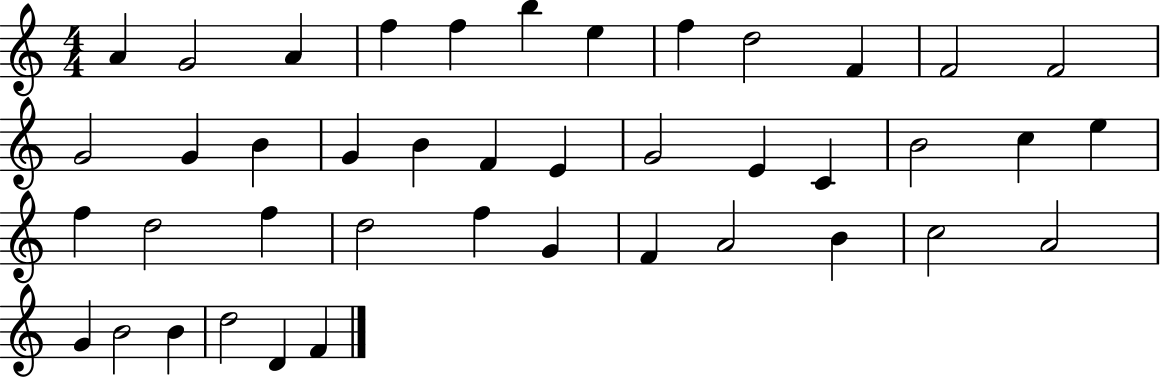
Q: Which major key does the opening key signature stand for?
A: C major